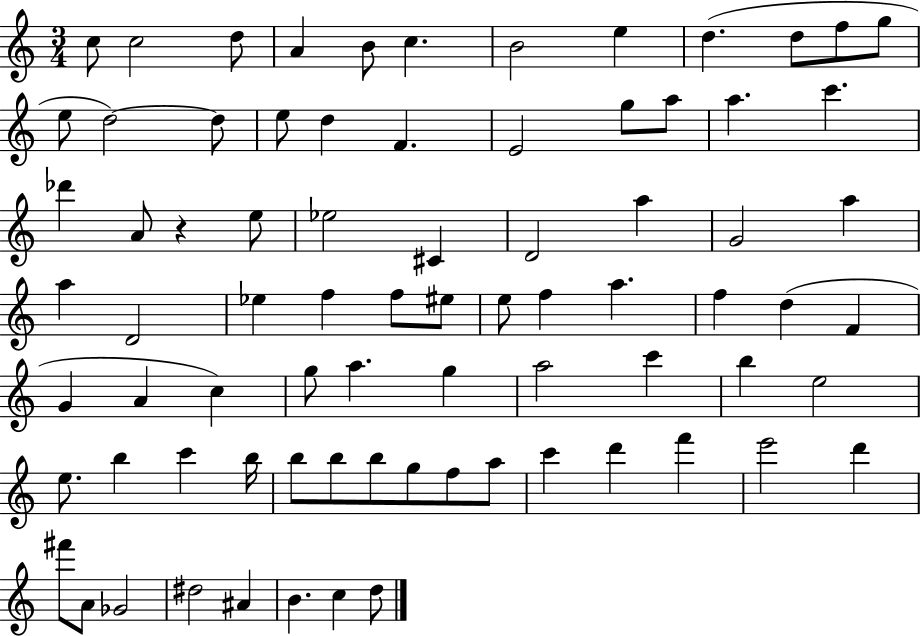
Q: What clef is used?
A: treble